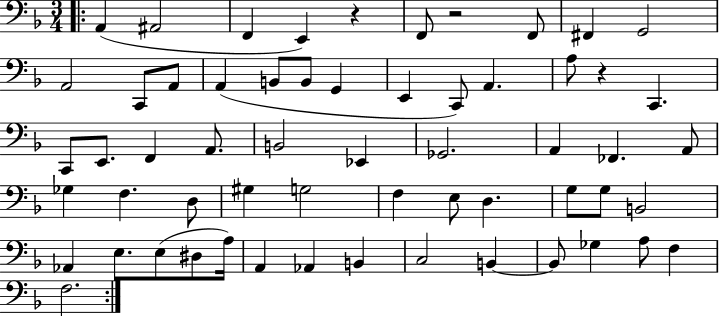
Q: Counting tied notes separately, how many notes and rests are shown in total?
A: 59